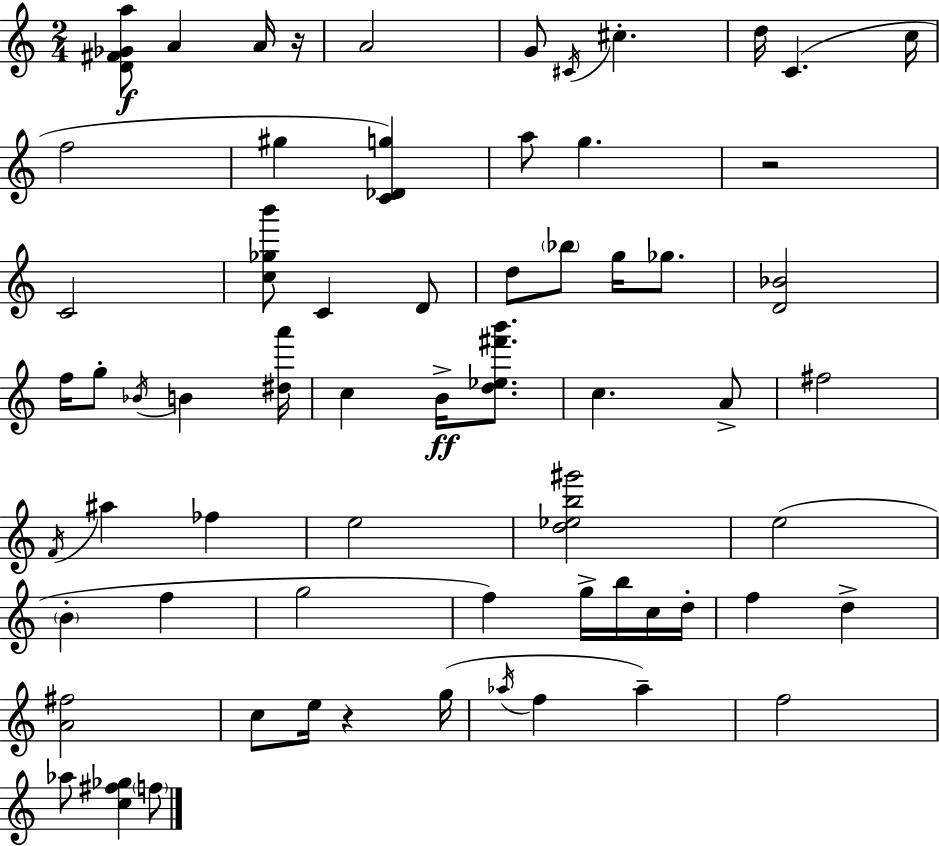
{
  \clef treble
  \numericTimeSignature
  \time 2/4
  \key a \minor
  <d' fis' ges' a''>8\f a'4 a'16 r16 | a'2 | g'8 \acciaccatura { cis'16 } cis''4.-. | d''16 c'4.( c''16 | \break f''2 | gis''4 <c' des' g''>4) | a''8 g''4. | r2 | \break c'2 | <c'' ges'' b'''>8 c'4 d'8 | d''8 \parenthesize bes''8 g''16 ges''8. | <d' bes'>2 | \break f''16 g''8-. \acciaccatura { bes'16 } b'4 <dis'' a'''>16 | c''4 b'16->\ff <d'' ees'' fis''' b'''>8. | c''4. a'8-> | fis''2 | \break \acciaccatura { f'16 } ais''4 fes''4 | e''2 | <d'' ees'' b'' gis'''>2 | e''2( | \break \parenthesize b'4-. f''4 | g''2 | f''4) g''16-> b''16 c''16 d''16-. | f''4 d''4-> | \break <a' fis''>2 | c''8 e''16 r4 g''16( | \acciaccatura { aes''16 } f''4 aes''4--) | f''2 | \break aes''8 <c'' fis'' ges''>4 \parenthesize f''8 | \bar "|."
}